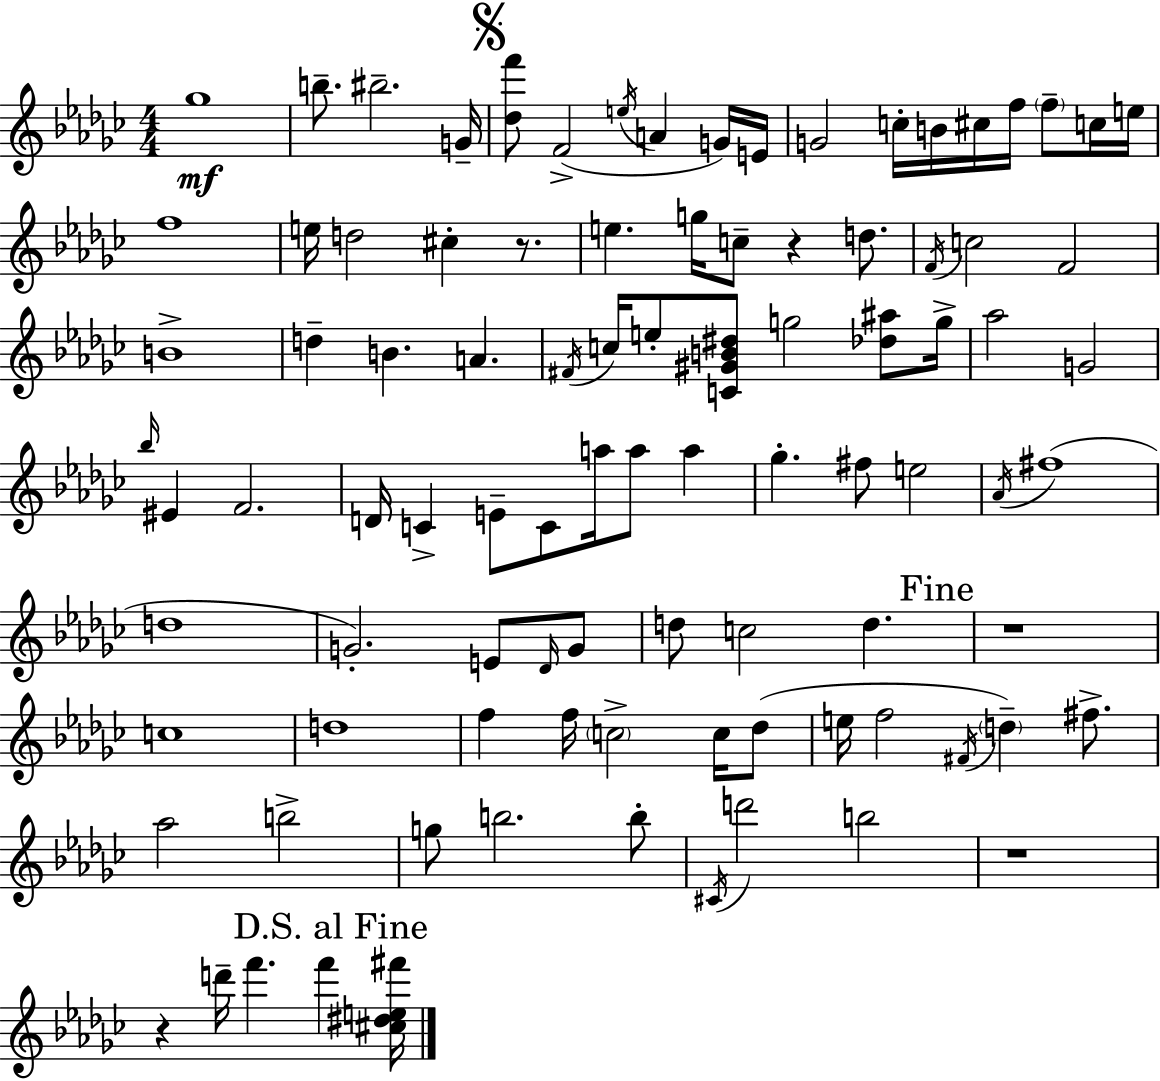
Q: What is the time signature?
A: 4/4